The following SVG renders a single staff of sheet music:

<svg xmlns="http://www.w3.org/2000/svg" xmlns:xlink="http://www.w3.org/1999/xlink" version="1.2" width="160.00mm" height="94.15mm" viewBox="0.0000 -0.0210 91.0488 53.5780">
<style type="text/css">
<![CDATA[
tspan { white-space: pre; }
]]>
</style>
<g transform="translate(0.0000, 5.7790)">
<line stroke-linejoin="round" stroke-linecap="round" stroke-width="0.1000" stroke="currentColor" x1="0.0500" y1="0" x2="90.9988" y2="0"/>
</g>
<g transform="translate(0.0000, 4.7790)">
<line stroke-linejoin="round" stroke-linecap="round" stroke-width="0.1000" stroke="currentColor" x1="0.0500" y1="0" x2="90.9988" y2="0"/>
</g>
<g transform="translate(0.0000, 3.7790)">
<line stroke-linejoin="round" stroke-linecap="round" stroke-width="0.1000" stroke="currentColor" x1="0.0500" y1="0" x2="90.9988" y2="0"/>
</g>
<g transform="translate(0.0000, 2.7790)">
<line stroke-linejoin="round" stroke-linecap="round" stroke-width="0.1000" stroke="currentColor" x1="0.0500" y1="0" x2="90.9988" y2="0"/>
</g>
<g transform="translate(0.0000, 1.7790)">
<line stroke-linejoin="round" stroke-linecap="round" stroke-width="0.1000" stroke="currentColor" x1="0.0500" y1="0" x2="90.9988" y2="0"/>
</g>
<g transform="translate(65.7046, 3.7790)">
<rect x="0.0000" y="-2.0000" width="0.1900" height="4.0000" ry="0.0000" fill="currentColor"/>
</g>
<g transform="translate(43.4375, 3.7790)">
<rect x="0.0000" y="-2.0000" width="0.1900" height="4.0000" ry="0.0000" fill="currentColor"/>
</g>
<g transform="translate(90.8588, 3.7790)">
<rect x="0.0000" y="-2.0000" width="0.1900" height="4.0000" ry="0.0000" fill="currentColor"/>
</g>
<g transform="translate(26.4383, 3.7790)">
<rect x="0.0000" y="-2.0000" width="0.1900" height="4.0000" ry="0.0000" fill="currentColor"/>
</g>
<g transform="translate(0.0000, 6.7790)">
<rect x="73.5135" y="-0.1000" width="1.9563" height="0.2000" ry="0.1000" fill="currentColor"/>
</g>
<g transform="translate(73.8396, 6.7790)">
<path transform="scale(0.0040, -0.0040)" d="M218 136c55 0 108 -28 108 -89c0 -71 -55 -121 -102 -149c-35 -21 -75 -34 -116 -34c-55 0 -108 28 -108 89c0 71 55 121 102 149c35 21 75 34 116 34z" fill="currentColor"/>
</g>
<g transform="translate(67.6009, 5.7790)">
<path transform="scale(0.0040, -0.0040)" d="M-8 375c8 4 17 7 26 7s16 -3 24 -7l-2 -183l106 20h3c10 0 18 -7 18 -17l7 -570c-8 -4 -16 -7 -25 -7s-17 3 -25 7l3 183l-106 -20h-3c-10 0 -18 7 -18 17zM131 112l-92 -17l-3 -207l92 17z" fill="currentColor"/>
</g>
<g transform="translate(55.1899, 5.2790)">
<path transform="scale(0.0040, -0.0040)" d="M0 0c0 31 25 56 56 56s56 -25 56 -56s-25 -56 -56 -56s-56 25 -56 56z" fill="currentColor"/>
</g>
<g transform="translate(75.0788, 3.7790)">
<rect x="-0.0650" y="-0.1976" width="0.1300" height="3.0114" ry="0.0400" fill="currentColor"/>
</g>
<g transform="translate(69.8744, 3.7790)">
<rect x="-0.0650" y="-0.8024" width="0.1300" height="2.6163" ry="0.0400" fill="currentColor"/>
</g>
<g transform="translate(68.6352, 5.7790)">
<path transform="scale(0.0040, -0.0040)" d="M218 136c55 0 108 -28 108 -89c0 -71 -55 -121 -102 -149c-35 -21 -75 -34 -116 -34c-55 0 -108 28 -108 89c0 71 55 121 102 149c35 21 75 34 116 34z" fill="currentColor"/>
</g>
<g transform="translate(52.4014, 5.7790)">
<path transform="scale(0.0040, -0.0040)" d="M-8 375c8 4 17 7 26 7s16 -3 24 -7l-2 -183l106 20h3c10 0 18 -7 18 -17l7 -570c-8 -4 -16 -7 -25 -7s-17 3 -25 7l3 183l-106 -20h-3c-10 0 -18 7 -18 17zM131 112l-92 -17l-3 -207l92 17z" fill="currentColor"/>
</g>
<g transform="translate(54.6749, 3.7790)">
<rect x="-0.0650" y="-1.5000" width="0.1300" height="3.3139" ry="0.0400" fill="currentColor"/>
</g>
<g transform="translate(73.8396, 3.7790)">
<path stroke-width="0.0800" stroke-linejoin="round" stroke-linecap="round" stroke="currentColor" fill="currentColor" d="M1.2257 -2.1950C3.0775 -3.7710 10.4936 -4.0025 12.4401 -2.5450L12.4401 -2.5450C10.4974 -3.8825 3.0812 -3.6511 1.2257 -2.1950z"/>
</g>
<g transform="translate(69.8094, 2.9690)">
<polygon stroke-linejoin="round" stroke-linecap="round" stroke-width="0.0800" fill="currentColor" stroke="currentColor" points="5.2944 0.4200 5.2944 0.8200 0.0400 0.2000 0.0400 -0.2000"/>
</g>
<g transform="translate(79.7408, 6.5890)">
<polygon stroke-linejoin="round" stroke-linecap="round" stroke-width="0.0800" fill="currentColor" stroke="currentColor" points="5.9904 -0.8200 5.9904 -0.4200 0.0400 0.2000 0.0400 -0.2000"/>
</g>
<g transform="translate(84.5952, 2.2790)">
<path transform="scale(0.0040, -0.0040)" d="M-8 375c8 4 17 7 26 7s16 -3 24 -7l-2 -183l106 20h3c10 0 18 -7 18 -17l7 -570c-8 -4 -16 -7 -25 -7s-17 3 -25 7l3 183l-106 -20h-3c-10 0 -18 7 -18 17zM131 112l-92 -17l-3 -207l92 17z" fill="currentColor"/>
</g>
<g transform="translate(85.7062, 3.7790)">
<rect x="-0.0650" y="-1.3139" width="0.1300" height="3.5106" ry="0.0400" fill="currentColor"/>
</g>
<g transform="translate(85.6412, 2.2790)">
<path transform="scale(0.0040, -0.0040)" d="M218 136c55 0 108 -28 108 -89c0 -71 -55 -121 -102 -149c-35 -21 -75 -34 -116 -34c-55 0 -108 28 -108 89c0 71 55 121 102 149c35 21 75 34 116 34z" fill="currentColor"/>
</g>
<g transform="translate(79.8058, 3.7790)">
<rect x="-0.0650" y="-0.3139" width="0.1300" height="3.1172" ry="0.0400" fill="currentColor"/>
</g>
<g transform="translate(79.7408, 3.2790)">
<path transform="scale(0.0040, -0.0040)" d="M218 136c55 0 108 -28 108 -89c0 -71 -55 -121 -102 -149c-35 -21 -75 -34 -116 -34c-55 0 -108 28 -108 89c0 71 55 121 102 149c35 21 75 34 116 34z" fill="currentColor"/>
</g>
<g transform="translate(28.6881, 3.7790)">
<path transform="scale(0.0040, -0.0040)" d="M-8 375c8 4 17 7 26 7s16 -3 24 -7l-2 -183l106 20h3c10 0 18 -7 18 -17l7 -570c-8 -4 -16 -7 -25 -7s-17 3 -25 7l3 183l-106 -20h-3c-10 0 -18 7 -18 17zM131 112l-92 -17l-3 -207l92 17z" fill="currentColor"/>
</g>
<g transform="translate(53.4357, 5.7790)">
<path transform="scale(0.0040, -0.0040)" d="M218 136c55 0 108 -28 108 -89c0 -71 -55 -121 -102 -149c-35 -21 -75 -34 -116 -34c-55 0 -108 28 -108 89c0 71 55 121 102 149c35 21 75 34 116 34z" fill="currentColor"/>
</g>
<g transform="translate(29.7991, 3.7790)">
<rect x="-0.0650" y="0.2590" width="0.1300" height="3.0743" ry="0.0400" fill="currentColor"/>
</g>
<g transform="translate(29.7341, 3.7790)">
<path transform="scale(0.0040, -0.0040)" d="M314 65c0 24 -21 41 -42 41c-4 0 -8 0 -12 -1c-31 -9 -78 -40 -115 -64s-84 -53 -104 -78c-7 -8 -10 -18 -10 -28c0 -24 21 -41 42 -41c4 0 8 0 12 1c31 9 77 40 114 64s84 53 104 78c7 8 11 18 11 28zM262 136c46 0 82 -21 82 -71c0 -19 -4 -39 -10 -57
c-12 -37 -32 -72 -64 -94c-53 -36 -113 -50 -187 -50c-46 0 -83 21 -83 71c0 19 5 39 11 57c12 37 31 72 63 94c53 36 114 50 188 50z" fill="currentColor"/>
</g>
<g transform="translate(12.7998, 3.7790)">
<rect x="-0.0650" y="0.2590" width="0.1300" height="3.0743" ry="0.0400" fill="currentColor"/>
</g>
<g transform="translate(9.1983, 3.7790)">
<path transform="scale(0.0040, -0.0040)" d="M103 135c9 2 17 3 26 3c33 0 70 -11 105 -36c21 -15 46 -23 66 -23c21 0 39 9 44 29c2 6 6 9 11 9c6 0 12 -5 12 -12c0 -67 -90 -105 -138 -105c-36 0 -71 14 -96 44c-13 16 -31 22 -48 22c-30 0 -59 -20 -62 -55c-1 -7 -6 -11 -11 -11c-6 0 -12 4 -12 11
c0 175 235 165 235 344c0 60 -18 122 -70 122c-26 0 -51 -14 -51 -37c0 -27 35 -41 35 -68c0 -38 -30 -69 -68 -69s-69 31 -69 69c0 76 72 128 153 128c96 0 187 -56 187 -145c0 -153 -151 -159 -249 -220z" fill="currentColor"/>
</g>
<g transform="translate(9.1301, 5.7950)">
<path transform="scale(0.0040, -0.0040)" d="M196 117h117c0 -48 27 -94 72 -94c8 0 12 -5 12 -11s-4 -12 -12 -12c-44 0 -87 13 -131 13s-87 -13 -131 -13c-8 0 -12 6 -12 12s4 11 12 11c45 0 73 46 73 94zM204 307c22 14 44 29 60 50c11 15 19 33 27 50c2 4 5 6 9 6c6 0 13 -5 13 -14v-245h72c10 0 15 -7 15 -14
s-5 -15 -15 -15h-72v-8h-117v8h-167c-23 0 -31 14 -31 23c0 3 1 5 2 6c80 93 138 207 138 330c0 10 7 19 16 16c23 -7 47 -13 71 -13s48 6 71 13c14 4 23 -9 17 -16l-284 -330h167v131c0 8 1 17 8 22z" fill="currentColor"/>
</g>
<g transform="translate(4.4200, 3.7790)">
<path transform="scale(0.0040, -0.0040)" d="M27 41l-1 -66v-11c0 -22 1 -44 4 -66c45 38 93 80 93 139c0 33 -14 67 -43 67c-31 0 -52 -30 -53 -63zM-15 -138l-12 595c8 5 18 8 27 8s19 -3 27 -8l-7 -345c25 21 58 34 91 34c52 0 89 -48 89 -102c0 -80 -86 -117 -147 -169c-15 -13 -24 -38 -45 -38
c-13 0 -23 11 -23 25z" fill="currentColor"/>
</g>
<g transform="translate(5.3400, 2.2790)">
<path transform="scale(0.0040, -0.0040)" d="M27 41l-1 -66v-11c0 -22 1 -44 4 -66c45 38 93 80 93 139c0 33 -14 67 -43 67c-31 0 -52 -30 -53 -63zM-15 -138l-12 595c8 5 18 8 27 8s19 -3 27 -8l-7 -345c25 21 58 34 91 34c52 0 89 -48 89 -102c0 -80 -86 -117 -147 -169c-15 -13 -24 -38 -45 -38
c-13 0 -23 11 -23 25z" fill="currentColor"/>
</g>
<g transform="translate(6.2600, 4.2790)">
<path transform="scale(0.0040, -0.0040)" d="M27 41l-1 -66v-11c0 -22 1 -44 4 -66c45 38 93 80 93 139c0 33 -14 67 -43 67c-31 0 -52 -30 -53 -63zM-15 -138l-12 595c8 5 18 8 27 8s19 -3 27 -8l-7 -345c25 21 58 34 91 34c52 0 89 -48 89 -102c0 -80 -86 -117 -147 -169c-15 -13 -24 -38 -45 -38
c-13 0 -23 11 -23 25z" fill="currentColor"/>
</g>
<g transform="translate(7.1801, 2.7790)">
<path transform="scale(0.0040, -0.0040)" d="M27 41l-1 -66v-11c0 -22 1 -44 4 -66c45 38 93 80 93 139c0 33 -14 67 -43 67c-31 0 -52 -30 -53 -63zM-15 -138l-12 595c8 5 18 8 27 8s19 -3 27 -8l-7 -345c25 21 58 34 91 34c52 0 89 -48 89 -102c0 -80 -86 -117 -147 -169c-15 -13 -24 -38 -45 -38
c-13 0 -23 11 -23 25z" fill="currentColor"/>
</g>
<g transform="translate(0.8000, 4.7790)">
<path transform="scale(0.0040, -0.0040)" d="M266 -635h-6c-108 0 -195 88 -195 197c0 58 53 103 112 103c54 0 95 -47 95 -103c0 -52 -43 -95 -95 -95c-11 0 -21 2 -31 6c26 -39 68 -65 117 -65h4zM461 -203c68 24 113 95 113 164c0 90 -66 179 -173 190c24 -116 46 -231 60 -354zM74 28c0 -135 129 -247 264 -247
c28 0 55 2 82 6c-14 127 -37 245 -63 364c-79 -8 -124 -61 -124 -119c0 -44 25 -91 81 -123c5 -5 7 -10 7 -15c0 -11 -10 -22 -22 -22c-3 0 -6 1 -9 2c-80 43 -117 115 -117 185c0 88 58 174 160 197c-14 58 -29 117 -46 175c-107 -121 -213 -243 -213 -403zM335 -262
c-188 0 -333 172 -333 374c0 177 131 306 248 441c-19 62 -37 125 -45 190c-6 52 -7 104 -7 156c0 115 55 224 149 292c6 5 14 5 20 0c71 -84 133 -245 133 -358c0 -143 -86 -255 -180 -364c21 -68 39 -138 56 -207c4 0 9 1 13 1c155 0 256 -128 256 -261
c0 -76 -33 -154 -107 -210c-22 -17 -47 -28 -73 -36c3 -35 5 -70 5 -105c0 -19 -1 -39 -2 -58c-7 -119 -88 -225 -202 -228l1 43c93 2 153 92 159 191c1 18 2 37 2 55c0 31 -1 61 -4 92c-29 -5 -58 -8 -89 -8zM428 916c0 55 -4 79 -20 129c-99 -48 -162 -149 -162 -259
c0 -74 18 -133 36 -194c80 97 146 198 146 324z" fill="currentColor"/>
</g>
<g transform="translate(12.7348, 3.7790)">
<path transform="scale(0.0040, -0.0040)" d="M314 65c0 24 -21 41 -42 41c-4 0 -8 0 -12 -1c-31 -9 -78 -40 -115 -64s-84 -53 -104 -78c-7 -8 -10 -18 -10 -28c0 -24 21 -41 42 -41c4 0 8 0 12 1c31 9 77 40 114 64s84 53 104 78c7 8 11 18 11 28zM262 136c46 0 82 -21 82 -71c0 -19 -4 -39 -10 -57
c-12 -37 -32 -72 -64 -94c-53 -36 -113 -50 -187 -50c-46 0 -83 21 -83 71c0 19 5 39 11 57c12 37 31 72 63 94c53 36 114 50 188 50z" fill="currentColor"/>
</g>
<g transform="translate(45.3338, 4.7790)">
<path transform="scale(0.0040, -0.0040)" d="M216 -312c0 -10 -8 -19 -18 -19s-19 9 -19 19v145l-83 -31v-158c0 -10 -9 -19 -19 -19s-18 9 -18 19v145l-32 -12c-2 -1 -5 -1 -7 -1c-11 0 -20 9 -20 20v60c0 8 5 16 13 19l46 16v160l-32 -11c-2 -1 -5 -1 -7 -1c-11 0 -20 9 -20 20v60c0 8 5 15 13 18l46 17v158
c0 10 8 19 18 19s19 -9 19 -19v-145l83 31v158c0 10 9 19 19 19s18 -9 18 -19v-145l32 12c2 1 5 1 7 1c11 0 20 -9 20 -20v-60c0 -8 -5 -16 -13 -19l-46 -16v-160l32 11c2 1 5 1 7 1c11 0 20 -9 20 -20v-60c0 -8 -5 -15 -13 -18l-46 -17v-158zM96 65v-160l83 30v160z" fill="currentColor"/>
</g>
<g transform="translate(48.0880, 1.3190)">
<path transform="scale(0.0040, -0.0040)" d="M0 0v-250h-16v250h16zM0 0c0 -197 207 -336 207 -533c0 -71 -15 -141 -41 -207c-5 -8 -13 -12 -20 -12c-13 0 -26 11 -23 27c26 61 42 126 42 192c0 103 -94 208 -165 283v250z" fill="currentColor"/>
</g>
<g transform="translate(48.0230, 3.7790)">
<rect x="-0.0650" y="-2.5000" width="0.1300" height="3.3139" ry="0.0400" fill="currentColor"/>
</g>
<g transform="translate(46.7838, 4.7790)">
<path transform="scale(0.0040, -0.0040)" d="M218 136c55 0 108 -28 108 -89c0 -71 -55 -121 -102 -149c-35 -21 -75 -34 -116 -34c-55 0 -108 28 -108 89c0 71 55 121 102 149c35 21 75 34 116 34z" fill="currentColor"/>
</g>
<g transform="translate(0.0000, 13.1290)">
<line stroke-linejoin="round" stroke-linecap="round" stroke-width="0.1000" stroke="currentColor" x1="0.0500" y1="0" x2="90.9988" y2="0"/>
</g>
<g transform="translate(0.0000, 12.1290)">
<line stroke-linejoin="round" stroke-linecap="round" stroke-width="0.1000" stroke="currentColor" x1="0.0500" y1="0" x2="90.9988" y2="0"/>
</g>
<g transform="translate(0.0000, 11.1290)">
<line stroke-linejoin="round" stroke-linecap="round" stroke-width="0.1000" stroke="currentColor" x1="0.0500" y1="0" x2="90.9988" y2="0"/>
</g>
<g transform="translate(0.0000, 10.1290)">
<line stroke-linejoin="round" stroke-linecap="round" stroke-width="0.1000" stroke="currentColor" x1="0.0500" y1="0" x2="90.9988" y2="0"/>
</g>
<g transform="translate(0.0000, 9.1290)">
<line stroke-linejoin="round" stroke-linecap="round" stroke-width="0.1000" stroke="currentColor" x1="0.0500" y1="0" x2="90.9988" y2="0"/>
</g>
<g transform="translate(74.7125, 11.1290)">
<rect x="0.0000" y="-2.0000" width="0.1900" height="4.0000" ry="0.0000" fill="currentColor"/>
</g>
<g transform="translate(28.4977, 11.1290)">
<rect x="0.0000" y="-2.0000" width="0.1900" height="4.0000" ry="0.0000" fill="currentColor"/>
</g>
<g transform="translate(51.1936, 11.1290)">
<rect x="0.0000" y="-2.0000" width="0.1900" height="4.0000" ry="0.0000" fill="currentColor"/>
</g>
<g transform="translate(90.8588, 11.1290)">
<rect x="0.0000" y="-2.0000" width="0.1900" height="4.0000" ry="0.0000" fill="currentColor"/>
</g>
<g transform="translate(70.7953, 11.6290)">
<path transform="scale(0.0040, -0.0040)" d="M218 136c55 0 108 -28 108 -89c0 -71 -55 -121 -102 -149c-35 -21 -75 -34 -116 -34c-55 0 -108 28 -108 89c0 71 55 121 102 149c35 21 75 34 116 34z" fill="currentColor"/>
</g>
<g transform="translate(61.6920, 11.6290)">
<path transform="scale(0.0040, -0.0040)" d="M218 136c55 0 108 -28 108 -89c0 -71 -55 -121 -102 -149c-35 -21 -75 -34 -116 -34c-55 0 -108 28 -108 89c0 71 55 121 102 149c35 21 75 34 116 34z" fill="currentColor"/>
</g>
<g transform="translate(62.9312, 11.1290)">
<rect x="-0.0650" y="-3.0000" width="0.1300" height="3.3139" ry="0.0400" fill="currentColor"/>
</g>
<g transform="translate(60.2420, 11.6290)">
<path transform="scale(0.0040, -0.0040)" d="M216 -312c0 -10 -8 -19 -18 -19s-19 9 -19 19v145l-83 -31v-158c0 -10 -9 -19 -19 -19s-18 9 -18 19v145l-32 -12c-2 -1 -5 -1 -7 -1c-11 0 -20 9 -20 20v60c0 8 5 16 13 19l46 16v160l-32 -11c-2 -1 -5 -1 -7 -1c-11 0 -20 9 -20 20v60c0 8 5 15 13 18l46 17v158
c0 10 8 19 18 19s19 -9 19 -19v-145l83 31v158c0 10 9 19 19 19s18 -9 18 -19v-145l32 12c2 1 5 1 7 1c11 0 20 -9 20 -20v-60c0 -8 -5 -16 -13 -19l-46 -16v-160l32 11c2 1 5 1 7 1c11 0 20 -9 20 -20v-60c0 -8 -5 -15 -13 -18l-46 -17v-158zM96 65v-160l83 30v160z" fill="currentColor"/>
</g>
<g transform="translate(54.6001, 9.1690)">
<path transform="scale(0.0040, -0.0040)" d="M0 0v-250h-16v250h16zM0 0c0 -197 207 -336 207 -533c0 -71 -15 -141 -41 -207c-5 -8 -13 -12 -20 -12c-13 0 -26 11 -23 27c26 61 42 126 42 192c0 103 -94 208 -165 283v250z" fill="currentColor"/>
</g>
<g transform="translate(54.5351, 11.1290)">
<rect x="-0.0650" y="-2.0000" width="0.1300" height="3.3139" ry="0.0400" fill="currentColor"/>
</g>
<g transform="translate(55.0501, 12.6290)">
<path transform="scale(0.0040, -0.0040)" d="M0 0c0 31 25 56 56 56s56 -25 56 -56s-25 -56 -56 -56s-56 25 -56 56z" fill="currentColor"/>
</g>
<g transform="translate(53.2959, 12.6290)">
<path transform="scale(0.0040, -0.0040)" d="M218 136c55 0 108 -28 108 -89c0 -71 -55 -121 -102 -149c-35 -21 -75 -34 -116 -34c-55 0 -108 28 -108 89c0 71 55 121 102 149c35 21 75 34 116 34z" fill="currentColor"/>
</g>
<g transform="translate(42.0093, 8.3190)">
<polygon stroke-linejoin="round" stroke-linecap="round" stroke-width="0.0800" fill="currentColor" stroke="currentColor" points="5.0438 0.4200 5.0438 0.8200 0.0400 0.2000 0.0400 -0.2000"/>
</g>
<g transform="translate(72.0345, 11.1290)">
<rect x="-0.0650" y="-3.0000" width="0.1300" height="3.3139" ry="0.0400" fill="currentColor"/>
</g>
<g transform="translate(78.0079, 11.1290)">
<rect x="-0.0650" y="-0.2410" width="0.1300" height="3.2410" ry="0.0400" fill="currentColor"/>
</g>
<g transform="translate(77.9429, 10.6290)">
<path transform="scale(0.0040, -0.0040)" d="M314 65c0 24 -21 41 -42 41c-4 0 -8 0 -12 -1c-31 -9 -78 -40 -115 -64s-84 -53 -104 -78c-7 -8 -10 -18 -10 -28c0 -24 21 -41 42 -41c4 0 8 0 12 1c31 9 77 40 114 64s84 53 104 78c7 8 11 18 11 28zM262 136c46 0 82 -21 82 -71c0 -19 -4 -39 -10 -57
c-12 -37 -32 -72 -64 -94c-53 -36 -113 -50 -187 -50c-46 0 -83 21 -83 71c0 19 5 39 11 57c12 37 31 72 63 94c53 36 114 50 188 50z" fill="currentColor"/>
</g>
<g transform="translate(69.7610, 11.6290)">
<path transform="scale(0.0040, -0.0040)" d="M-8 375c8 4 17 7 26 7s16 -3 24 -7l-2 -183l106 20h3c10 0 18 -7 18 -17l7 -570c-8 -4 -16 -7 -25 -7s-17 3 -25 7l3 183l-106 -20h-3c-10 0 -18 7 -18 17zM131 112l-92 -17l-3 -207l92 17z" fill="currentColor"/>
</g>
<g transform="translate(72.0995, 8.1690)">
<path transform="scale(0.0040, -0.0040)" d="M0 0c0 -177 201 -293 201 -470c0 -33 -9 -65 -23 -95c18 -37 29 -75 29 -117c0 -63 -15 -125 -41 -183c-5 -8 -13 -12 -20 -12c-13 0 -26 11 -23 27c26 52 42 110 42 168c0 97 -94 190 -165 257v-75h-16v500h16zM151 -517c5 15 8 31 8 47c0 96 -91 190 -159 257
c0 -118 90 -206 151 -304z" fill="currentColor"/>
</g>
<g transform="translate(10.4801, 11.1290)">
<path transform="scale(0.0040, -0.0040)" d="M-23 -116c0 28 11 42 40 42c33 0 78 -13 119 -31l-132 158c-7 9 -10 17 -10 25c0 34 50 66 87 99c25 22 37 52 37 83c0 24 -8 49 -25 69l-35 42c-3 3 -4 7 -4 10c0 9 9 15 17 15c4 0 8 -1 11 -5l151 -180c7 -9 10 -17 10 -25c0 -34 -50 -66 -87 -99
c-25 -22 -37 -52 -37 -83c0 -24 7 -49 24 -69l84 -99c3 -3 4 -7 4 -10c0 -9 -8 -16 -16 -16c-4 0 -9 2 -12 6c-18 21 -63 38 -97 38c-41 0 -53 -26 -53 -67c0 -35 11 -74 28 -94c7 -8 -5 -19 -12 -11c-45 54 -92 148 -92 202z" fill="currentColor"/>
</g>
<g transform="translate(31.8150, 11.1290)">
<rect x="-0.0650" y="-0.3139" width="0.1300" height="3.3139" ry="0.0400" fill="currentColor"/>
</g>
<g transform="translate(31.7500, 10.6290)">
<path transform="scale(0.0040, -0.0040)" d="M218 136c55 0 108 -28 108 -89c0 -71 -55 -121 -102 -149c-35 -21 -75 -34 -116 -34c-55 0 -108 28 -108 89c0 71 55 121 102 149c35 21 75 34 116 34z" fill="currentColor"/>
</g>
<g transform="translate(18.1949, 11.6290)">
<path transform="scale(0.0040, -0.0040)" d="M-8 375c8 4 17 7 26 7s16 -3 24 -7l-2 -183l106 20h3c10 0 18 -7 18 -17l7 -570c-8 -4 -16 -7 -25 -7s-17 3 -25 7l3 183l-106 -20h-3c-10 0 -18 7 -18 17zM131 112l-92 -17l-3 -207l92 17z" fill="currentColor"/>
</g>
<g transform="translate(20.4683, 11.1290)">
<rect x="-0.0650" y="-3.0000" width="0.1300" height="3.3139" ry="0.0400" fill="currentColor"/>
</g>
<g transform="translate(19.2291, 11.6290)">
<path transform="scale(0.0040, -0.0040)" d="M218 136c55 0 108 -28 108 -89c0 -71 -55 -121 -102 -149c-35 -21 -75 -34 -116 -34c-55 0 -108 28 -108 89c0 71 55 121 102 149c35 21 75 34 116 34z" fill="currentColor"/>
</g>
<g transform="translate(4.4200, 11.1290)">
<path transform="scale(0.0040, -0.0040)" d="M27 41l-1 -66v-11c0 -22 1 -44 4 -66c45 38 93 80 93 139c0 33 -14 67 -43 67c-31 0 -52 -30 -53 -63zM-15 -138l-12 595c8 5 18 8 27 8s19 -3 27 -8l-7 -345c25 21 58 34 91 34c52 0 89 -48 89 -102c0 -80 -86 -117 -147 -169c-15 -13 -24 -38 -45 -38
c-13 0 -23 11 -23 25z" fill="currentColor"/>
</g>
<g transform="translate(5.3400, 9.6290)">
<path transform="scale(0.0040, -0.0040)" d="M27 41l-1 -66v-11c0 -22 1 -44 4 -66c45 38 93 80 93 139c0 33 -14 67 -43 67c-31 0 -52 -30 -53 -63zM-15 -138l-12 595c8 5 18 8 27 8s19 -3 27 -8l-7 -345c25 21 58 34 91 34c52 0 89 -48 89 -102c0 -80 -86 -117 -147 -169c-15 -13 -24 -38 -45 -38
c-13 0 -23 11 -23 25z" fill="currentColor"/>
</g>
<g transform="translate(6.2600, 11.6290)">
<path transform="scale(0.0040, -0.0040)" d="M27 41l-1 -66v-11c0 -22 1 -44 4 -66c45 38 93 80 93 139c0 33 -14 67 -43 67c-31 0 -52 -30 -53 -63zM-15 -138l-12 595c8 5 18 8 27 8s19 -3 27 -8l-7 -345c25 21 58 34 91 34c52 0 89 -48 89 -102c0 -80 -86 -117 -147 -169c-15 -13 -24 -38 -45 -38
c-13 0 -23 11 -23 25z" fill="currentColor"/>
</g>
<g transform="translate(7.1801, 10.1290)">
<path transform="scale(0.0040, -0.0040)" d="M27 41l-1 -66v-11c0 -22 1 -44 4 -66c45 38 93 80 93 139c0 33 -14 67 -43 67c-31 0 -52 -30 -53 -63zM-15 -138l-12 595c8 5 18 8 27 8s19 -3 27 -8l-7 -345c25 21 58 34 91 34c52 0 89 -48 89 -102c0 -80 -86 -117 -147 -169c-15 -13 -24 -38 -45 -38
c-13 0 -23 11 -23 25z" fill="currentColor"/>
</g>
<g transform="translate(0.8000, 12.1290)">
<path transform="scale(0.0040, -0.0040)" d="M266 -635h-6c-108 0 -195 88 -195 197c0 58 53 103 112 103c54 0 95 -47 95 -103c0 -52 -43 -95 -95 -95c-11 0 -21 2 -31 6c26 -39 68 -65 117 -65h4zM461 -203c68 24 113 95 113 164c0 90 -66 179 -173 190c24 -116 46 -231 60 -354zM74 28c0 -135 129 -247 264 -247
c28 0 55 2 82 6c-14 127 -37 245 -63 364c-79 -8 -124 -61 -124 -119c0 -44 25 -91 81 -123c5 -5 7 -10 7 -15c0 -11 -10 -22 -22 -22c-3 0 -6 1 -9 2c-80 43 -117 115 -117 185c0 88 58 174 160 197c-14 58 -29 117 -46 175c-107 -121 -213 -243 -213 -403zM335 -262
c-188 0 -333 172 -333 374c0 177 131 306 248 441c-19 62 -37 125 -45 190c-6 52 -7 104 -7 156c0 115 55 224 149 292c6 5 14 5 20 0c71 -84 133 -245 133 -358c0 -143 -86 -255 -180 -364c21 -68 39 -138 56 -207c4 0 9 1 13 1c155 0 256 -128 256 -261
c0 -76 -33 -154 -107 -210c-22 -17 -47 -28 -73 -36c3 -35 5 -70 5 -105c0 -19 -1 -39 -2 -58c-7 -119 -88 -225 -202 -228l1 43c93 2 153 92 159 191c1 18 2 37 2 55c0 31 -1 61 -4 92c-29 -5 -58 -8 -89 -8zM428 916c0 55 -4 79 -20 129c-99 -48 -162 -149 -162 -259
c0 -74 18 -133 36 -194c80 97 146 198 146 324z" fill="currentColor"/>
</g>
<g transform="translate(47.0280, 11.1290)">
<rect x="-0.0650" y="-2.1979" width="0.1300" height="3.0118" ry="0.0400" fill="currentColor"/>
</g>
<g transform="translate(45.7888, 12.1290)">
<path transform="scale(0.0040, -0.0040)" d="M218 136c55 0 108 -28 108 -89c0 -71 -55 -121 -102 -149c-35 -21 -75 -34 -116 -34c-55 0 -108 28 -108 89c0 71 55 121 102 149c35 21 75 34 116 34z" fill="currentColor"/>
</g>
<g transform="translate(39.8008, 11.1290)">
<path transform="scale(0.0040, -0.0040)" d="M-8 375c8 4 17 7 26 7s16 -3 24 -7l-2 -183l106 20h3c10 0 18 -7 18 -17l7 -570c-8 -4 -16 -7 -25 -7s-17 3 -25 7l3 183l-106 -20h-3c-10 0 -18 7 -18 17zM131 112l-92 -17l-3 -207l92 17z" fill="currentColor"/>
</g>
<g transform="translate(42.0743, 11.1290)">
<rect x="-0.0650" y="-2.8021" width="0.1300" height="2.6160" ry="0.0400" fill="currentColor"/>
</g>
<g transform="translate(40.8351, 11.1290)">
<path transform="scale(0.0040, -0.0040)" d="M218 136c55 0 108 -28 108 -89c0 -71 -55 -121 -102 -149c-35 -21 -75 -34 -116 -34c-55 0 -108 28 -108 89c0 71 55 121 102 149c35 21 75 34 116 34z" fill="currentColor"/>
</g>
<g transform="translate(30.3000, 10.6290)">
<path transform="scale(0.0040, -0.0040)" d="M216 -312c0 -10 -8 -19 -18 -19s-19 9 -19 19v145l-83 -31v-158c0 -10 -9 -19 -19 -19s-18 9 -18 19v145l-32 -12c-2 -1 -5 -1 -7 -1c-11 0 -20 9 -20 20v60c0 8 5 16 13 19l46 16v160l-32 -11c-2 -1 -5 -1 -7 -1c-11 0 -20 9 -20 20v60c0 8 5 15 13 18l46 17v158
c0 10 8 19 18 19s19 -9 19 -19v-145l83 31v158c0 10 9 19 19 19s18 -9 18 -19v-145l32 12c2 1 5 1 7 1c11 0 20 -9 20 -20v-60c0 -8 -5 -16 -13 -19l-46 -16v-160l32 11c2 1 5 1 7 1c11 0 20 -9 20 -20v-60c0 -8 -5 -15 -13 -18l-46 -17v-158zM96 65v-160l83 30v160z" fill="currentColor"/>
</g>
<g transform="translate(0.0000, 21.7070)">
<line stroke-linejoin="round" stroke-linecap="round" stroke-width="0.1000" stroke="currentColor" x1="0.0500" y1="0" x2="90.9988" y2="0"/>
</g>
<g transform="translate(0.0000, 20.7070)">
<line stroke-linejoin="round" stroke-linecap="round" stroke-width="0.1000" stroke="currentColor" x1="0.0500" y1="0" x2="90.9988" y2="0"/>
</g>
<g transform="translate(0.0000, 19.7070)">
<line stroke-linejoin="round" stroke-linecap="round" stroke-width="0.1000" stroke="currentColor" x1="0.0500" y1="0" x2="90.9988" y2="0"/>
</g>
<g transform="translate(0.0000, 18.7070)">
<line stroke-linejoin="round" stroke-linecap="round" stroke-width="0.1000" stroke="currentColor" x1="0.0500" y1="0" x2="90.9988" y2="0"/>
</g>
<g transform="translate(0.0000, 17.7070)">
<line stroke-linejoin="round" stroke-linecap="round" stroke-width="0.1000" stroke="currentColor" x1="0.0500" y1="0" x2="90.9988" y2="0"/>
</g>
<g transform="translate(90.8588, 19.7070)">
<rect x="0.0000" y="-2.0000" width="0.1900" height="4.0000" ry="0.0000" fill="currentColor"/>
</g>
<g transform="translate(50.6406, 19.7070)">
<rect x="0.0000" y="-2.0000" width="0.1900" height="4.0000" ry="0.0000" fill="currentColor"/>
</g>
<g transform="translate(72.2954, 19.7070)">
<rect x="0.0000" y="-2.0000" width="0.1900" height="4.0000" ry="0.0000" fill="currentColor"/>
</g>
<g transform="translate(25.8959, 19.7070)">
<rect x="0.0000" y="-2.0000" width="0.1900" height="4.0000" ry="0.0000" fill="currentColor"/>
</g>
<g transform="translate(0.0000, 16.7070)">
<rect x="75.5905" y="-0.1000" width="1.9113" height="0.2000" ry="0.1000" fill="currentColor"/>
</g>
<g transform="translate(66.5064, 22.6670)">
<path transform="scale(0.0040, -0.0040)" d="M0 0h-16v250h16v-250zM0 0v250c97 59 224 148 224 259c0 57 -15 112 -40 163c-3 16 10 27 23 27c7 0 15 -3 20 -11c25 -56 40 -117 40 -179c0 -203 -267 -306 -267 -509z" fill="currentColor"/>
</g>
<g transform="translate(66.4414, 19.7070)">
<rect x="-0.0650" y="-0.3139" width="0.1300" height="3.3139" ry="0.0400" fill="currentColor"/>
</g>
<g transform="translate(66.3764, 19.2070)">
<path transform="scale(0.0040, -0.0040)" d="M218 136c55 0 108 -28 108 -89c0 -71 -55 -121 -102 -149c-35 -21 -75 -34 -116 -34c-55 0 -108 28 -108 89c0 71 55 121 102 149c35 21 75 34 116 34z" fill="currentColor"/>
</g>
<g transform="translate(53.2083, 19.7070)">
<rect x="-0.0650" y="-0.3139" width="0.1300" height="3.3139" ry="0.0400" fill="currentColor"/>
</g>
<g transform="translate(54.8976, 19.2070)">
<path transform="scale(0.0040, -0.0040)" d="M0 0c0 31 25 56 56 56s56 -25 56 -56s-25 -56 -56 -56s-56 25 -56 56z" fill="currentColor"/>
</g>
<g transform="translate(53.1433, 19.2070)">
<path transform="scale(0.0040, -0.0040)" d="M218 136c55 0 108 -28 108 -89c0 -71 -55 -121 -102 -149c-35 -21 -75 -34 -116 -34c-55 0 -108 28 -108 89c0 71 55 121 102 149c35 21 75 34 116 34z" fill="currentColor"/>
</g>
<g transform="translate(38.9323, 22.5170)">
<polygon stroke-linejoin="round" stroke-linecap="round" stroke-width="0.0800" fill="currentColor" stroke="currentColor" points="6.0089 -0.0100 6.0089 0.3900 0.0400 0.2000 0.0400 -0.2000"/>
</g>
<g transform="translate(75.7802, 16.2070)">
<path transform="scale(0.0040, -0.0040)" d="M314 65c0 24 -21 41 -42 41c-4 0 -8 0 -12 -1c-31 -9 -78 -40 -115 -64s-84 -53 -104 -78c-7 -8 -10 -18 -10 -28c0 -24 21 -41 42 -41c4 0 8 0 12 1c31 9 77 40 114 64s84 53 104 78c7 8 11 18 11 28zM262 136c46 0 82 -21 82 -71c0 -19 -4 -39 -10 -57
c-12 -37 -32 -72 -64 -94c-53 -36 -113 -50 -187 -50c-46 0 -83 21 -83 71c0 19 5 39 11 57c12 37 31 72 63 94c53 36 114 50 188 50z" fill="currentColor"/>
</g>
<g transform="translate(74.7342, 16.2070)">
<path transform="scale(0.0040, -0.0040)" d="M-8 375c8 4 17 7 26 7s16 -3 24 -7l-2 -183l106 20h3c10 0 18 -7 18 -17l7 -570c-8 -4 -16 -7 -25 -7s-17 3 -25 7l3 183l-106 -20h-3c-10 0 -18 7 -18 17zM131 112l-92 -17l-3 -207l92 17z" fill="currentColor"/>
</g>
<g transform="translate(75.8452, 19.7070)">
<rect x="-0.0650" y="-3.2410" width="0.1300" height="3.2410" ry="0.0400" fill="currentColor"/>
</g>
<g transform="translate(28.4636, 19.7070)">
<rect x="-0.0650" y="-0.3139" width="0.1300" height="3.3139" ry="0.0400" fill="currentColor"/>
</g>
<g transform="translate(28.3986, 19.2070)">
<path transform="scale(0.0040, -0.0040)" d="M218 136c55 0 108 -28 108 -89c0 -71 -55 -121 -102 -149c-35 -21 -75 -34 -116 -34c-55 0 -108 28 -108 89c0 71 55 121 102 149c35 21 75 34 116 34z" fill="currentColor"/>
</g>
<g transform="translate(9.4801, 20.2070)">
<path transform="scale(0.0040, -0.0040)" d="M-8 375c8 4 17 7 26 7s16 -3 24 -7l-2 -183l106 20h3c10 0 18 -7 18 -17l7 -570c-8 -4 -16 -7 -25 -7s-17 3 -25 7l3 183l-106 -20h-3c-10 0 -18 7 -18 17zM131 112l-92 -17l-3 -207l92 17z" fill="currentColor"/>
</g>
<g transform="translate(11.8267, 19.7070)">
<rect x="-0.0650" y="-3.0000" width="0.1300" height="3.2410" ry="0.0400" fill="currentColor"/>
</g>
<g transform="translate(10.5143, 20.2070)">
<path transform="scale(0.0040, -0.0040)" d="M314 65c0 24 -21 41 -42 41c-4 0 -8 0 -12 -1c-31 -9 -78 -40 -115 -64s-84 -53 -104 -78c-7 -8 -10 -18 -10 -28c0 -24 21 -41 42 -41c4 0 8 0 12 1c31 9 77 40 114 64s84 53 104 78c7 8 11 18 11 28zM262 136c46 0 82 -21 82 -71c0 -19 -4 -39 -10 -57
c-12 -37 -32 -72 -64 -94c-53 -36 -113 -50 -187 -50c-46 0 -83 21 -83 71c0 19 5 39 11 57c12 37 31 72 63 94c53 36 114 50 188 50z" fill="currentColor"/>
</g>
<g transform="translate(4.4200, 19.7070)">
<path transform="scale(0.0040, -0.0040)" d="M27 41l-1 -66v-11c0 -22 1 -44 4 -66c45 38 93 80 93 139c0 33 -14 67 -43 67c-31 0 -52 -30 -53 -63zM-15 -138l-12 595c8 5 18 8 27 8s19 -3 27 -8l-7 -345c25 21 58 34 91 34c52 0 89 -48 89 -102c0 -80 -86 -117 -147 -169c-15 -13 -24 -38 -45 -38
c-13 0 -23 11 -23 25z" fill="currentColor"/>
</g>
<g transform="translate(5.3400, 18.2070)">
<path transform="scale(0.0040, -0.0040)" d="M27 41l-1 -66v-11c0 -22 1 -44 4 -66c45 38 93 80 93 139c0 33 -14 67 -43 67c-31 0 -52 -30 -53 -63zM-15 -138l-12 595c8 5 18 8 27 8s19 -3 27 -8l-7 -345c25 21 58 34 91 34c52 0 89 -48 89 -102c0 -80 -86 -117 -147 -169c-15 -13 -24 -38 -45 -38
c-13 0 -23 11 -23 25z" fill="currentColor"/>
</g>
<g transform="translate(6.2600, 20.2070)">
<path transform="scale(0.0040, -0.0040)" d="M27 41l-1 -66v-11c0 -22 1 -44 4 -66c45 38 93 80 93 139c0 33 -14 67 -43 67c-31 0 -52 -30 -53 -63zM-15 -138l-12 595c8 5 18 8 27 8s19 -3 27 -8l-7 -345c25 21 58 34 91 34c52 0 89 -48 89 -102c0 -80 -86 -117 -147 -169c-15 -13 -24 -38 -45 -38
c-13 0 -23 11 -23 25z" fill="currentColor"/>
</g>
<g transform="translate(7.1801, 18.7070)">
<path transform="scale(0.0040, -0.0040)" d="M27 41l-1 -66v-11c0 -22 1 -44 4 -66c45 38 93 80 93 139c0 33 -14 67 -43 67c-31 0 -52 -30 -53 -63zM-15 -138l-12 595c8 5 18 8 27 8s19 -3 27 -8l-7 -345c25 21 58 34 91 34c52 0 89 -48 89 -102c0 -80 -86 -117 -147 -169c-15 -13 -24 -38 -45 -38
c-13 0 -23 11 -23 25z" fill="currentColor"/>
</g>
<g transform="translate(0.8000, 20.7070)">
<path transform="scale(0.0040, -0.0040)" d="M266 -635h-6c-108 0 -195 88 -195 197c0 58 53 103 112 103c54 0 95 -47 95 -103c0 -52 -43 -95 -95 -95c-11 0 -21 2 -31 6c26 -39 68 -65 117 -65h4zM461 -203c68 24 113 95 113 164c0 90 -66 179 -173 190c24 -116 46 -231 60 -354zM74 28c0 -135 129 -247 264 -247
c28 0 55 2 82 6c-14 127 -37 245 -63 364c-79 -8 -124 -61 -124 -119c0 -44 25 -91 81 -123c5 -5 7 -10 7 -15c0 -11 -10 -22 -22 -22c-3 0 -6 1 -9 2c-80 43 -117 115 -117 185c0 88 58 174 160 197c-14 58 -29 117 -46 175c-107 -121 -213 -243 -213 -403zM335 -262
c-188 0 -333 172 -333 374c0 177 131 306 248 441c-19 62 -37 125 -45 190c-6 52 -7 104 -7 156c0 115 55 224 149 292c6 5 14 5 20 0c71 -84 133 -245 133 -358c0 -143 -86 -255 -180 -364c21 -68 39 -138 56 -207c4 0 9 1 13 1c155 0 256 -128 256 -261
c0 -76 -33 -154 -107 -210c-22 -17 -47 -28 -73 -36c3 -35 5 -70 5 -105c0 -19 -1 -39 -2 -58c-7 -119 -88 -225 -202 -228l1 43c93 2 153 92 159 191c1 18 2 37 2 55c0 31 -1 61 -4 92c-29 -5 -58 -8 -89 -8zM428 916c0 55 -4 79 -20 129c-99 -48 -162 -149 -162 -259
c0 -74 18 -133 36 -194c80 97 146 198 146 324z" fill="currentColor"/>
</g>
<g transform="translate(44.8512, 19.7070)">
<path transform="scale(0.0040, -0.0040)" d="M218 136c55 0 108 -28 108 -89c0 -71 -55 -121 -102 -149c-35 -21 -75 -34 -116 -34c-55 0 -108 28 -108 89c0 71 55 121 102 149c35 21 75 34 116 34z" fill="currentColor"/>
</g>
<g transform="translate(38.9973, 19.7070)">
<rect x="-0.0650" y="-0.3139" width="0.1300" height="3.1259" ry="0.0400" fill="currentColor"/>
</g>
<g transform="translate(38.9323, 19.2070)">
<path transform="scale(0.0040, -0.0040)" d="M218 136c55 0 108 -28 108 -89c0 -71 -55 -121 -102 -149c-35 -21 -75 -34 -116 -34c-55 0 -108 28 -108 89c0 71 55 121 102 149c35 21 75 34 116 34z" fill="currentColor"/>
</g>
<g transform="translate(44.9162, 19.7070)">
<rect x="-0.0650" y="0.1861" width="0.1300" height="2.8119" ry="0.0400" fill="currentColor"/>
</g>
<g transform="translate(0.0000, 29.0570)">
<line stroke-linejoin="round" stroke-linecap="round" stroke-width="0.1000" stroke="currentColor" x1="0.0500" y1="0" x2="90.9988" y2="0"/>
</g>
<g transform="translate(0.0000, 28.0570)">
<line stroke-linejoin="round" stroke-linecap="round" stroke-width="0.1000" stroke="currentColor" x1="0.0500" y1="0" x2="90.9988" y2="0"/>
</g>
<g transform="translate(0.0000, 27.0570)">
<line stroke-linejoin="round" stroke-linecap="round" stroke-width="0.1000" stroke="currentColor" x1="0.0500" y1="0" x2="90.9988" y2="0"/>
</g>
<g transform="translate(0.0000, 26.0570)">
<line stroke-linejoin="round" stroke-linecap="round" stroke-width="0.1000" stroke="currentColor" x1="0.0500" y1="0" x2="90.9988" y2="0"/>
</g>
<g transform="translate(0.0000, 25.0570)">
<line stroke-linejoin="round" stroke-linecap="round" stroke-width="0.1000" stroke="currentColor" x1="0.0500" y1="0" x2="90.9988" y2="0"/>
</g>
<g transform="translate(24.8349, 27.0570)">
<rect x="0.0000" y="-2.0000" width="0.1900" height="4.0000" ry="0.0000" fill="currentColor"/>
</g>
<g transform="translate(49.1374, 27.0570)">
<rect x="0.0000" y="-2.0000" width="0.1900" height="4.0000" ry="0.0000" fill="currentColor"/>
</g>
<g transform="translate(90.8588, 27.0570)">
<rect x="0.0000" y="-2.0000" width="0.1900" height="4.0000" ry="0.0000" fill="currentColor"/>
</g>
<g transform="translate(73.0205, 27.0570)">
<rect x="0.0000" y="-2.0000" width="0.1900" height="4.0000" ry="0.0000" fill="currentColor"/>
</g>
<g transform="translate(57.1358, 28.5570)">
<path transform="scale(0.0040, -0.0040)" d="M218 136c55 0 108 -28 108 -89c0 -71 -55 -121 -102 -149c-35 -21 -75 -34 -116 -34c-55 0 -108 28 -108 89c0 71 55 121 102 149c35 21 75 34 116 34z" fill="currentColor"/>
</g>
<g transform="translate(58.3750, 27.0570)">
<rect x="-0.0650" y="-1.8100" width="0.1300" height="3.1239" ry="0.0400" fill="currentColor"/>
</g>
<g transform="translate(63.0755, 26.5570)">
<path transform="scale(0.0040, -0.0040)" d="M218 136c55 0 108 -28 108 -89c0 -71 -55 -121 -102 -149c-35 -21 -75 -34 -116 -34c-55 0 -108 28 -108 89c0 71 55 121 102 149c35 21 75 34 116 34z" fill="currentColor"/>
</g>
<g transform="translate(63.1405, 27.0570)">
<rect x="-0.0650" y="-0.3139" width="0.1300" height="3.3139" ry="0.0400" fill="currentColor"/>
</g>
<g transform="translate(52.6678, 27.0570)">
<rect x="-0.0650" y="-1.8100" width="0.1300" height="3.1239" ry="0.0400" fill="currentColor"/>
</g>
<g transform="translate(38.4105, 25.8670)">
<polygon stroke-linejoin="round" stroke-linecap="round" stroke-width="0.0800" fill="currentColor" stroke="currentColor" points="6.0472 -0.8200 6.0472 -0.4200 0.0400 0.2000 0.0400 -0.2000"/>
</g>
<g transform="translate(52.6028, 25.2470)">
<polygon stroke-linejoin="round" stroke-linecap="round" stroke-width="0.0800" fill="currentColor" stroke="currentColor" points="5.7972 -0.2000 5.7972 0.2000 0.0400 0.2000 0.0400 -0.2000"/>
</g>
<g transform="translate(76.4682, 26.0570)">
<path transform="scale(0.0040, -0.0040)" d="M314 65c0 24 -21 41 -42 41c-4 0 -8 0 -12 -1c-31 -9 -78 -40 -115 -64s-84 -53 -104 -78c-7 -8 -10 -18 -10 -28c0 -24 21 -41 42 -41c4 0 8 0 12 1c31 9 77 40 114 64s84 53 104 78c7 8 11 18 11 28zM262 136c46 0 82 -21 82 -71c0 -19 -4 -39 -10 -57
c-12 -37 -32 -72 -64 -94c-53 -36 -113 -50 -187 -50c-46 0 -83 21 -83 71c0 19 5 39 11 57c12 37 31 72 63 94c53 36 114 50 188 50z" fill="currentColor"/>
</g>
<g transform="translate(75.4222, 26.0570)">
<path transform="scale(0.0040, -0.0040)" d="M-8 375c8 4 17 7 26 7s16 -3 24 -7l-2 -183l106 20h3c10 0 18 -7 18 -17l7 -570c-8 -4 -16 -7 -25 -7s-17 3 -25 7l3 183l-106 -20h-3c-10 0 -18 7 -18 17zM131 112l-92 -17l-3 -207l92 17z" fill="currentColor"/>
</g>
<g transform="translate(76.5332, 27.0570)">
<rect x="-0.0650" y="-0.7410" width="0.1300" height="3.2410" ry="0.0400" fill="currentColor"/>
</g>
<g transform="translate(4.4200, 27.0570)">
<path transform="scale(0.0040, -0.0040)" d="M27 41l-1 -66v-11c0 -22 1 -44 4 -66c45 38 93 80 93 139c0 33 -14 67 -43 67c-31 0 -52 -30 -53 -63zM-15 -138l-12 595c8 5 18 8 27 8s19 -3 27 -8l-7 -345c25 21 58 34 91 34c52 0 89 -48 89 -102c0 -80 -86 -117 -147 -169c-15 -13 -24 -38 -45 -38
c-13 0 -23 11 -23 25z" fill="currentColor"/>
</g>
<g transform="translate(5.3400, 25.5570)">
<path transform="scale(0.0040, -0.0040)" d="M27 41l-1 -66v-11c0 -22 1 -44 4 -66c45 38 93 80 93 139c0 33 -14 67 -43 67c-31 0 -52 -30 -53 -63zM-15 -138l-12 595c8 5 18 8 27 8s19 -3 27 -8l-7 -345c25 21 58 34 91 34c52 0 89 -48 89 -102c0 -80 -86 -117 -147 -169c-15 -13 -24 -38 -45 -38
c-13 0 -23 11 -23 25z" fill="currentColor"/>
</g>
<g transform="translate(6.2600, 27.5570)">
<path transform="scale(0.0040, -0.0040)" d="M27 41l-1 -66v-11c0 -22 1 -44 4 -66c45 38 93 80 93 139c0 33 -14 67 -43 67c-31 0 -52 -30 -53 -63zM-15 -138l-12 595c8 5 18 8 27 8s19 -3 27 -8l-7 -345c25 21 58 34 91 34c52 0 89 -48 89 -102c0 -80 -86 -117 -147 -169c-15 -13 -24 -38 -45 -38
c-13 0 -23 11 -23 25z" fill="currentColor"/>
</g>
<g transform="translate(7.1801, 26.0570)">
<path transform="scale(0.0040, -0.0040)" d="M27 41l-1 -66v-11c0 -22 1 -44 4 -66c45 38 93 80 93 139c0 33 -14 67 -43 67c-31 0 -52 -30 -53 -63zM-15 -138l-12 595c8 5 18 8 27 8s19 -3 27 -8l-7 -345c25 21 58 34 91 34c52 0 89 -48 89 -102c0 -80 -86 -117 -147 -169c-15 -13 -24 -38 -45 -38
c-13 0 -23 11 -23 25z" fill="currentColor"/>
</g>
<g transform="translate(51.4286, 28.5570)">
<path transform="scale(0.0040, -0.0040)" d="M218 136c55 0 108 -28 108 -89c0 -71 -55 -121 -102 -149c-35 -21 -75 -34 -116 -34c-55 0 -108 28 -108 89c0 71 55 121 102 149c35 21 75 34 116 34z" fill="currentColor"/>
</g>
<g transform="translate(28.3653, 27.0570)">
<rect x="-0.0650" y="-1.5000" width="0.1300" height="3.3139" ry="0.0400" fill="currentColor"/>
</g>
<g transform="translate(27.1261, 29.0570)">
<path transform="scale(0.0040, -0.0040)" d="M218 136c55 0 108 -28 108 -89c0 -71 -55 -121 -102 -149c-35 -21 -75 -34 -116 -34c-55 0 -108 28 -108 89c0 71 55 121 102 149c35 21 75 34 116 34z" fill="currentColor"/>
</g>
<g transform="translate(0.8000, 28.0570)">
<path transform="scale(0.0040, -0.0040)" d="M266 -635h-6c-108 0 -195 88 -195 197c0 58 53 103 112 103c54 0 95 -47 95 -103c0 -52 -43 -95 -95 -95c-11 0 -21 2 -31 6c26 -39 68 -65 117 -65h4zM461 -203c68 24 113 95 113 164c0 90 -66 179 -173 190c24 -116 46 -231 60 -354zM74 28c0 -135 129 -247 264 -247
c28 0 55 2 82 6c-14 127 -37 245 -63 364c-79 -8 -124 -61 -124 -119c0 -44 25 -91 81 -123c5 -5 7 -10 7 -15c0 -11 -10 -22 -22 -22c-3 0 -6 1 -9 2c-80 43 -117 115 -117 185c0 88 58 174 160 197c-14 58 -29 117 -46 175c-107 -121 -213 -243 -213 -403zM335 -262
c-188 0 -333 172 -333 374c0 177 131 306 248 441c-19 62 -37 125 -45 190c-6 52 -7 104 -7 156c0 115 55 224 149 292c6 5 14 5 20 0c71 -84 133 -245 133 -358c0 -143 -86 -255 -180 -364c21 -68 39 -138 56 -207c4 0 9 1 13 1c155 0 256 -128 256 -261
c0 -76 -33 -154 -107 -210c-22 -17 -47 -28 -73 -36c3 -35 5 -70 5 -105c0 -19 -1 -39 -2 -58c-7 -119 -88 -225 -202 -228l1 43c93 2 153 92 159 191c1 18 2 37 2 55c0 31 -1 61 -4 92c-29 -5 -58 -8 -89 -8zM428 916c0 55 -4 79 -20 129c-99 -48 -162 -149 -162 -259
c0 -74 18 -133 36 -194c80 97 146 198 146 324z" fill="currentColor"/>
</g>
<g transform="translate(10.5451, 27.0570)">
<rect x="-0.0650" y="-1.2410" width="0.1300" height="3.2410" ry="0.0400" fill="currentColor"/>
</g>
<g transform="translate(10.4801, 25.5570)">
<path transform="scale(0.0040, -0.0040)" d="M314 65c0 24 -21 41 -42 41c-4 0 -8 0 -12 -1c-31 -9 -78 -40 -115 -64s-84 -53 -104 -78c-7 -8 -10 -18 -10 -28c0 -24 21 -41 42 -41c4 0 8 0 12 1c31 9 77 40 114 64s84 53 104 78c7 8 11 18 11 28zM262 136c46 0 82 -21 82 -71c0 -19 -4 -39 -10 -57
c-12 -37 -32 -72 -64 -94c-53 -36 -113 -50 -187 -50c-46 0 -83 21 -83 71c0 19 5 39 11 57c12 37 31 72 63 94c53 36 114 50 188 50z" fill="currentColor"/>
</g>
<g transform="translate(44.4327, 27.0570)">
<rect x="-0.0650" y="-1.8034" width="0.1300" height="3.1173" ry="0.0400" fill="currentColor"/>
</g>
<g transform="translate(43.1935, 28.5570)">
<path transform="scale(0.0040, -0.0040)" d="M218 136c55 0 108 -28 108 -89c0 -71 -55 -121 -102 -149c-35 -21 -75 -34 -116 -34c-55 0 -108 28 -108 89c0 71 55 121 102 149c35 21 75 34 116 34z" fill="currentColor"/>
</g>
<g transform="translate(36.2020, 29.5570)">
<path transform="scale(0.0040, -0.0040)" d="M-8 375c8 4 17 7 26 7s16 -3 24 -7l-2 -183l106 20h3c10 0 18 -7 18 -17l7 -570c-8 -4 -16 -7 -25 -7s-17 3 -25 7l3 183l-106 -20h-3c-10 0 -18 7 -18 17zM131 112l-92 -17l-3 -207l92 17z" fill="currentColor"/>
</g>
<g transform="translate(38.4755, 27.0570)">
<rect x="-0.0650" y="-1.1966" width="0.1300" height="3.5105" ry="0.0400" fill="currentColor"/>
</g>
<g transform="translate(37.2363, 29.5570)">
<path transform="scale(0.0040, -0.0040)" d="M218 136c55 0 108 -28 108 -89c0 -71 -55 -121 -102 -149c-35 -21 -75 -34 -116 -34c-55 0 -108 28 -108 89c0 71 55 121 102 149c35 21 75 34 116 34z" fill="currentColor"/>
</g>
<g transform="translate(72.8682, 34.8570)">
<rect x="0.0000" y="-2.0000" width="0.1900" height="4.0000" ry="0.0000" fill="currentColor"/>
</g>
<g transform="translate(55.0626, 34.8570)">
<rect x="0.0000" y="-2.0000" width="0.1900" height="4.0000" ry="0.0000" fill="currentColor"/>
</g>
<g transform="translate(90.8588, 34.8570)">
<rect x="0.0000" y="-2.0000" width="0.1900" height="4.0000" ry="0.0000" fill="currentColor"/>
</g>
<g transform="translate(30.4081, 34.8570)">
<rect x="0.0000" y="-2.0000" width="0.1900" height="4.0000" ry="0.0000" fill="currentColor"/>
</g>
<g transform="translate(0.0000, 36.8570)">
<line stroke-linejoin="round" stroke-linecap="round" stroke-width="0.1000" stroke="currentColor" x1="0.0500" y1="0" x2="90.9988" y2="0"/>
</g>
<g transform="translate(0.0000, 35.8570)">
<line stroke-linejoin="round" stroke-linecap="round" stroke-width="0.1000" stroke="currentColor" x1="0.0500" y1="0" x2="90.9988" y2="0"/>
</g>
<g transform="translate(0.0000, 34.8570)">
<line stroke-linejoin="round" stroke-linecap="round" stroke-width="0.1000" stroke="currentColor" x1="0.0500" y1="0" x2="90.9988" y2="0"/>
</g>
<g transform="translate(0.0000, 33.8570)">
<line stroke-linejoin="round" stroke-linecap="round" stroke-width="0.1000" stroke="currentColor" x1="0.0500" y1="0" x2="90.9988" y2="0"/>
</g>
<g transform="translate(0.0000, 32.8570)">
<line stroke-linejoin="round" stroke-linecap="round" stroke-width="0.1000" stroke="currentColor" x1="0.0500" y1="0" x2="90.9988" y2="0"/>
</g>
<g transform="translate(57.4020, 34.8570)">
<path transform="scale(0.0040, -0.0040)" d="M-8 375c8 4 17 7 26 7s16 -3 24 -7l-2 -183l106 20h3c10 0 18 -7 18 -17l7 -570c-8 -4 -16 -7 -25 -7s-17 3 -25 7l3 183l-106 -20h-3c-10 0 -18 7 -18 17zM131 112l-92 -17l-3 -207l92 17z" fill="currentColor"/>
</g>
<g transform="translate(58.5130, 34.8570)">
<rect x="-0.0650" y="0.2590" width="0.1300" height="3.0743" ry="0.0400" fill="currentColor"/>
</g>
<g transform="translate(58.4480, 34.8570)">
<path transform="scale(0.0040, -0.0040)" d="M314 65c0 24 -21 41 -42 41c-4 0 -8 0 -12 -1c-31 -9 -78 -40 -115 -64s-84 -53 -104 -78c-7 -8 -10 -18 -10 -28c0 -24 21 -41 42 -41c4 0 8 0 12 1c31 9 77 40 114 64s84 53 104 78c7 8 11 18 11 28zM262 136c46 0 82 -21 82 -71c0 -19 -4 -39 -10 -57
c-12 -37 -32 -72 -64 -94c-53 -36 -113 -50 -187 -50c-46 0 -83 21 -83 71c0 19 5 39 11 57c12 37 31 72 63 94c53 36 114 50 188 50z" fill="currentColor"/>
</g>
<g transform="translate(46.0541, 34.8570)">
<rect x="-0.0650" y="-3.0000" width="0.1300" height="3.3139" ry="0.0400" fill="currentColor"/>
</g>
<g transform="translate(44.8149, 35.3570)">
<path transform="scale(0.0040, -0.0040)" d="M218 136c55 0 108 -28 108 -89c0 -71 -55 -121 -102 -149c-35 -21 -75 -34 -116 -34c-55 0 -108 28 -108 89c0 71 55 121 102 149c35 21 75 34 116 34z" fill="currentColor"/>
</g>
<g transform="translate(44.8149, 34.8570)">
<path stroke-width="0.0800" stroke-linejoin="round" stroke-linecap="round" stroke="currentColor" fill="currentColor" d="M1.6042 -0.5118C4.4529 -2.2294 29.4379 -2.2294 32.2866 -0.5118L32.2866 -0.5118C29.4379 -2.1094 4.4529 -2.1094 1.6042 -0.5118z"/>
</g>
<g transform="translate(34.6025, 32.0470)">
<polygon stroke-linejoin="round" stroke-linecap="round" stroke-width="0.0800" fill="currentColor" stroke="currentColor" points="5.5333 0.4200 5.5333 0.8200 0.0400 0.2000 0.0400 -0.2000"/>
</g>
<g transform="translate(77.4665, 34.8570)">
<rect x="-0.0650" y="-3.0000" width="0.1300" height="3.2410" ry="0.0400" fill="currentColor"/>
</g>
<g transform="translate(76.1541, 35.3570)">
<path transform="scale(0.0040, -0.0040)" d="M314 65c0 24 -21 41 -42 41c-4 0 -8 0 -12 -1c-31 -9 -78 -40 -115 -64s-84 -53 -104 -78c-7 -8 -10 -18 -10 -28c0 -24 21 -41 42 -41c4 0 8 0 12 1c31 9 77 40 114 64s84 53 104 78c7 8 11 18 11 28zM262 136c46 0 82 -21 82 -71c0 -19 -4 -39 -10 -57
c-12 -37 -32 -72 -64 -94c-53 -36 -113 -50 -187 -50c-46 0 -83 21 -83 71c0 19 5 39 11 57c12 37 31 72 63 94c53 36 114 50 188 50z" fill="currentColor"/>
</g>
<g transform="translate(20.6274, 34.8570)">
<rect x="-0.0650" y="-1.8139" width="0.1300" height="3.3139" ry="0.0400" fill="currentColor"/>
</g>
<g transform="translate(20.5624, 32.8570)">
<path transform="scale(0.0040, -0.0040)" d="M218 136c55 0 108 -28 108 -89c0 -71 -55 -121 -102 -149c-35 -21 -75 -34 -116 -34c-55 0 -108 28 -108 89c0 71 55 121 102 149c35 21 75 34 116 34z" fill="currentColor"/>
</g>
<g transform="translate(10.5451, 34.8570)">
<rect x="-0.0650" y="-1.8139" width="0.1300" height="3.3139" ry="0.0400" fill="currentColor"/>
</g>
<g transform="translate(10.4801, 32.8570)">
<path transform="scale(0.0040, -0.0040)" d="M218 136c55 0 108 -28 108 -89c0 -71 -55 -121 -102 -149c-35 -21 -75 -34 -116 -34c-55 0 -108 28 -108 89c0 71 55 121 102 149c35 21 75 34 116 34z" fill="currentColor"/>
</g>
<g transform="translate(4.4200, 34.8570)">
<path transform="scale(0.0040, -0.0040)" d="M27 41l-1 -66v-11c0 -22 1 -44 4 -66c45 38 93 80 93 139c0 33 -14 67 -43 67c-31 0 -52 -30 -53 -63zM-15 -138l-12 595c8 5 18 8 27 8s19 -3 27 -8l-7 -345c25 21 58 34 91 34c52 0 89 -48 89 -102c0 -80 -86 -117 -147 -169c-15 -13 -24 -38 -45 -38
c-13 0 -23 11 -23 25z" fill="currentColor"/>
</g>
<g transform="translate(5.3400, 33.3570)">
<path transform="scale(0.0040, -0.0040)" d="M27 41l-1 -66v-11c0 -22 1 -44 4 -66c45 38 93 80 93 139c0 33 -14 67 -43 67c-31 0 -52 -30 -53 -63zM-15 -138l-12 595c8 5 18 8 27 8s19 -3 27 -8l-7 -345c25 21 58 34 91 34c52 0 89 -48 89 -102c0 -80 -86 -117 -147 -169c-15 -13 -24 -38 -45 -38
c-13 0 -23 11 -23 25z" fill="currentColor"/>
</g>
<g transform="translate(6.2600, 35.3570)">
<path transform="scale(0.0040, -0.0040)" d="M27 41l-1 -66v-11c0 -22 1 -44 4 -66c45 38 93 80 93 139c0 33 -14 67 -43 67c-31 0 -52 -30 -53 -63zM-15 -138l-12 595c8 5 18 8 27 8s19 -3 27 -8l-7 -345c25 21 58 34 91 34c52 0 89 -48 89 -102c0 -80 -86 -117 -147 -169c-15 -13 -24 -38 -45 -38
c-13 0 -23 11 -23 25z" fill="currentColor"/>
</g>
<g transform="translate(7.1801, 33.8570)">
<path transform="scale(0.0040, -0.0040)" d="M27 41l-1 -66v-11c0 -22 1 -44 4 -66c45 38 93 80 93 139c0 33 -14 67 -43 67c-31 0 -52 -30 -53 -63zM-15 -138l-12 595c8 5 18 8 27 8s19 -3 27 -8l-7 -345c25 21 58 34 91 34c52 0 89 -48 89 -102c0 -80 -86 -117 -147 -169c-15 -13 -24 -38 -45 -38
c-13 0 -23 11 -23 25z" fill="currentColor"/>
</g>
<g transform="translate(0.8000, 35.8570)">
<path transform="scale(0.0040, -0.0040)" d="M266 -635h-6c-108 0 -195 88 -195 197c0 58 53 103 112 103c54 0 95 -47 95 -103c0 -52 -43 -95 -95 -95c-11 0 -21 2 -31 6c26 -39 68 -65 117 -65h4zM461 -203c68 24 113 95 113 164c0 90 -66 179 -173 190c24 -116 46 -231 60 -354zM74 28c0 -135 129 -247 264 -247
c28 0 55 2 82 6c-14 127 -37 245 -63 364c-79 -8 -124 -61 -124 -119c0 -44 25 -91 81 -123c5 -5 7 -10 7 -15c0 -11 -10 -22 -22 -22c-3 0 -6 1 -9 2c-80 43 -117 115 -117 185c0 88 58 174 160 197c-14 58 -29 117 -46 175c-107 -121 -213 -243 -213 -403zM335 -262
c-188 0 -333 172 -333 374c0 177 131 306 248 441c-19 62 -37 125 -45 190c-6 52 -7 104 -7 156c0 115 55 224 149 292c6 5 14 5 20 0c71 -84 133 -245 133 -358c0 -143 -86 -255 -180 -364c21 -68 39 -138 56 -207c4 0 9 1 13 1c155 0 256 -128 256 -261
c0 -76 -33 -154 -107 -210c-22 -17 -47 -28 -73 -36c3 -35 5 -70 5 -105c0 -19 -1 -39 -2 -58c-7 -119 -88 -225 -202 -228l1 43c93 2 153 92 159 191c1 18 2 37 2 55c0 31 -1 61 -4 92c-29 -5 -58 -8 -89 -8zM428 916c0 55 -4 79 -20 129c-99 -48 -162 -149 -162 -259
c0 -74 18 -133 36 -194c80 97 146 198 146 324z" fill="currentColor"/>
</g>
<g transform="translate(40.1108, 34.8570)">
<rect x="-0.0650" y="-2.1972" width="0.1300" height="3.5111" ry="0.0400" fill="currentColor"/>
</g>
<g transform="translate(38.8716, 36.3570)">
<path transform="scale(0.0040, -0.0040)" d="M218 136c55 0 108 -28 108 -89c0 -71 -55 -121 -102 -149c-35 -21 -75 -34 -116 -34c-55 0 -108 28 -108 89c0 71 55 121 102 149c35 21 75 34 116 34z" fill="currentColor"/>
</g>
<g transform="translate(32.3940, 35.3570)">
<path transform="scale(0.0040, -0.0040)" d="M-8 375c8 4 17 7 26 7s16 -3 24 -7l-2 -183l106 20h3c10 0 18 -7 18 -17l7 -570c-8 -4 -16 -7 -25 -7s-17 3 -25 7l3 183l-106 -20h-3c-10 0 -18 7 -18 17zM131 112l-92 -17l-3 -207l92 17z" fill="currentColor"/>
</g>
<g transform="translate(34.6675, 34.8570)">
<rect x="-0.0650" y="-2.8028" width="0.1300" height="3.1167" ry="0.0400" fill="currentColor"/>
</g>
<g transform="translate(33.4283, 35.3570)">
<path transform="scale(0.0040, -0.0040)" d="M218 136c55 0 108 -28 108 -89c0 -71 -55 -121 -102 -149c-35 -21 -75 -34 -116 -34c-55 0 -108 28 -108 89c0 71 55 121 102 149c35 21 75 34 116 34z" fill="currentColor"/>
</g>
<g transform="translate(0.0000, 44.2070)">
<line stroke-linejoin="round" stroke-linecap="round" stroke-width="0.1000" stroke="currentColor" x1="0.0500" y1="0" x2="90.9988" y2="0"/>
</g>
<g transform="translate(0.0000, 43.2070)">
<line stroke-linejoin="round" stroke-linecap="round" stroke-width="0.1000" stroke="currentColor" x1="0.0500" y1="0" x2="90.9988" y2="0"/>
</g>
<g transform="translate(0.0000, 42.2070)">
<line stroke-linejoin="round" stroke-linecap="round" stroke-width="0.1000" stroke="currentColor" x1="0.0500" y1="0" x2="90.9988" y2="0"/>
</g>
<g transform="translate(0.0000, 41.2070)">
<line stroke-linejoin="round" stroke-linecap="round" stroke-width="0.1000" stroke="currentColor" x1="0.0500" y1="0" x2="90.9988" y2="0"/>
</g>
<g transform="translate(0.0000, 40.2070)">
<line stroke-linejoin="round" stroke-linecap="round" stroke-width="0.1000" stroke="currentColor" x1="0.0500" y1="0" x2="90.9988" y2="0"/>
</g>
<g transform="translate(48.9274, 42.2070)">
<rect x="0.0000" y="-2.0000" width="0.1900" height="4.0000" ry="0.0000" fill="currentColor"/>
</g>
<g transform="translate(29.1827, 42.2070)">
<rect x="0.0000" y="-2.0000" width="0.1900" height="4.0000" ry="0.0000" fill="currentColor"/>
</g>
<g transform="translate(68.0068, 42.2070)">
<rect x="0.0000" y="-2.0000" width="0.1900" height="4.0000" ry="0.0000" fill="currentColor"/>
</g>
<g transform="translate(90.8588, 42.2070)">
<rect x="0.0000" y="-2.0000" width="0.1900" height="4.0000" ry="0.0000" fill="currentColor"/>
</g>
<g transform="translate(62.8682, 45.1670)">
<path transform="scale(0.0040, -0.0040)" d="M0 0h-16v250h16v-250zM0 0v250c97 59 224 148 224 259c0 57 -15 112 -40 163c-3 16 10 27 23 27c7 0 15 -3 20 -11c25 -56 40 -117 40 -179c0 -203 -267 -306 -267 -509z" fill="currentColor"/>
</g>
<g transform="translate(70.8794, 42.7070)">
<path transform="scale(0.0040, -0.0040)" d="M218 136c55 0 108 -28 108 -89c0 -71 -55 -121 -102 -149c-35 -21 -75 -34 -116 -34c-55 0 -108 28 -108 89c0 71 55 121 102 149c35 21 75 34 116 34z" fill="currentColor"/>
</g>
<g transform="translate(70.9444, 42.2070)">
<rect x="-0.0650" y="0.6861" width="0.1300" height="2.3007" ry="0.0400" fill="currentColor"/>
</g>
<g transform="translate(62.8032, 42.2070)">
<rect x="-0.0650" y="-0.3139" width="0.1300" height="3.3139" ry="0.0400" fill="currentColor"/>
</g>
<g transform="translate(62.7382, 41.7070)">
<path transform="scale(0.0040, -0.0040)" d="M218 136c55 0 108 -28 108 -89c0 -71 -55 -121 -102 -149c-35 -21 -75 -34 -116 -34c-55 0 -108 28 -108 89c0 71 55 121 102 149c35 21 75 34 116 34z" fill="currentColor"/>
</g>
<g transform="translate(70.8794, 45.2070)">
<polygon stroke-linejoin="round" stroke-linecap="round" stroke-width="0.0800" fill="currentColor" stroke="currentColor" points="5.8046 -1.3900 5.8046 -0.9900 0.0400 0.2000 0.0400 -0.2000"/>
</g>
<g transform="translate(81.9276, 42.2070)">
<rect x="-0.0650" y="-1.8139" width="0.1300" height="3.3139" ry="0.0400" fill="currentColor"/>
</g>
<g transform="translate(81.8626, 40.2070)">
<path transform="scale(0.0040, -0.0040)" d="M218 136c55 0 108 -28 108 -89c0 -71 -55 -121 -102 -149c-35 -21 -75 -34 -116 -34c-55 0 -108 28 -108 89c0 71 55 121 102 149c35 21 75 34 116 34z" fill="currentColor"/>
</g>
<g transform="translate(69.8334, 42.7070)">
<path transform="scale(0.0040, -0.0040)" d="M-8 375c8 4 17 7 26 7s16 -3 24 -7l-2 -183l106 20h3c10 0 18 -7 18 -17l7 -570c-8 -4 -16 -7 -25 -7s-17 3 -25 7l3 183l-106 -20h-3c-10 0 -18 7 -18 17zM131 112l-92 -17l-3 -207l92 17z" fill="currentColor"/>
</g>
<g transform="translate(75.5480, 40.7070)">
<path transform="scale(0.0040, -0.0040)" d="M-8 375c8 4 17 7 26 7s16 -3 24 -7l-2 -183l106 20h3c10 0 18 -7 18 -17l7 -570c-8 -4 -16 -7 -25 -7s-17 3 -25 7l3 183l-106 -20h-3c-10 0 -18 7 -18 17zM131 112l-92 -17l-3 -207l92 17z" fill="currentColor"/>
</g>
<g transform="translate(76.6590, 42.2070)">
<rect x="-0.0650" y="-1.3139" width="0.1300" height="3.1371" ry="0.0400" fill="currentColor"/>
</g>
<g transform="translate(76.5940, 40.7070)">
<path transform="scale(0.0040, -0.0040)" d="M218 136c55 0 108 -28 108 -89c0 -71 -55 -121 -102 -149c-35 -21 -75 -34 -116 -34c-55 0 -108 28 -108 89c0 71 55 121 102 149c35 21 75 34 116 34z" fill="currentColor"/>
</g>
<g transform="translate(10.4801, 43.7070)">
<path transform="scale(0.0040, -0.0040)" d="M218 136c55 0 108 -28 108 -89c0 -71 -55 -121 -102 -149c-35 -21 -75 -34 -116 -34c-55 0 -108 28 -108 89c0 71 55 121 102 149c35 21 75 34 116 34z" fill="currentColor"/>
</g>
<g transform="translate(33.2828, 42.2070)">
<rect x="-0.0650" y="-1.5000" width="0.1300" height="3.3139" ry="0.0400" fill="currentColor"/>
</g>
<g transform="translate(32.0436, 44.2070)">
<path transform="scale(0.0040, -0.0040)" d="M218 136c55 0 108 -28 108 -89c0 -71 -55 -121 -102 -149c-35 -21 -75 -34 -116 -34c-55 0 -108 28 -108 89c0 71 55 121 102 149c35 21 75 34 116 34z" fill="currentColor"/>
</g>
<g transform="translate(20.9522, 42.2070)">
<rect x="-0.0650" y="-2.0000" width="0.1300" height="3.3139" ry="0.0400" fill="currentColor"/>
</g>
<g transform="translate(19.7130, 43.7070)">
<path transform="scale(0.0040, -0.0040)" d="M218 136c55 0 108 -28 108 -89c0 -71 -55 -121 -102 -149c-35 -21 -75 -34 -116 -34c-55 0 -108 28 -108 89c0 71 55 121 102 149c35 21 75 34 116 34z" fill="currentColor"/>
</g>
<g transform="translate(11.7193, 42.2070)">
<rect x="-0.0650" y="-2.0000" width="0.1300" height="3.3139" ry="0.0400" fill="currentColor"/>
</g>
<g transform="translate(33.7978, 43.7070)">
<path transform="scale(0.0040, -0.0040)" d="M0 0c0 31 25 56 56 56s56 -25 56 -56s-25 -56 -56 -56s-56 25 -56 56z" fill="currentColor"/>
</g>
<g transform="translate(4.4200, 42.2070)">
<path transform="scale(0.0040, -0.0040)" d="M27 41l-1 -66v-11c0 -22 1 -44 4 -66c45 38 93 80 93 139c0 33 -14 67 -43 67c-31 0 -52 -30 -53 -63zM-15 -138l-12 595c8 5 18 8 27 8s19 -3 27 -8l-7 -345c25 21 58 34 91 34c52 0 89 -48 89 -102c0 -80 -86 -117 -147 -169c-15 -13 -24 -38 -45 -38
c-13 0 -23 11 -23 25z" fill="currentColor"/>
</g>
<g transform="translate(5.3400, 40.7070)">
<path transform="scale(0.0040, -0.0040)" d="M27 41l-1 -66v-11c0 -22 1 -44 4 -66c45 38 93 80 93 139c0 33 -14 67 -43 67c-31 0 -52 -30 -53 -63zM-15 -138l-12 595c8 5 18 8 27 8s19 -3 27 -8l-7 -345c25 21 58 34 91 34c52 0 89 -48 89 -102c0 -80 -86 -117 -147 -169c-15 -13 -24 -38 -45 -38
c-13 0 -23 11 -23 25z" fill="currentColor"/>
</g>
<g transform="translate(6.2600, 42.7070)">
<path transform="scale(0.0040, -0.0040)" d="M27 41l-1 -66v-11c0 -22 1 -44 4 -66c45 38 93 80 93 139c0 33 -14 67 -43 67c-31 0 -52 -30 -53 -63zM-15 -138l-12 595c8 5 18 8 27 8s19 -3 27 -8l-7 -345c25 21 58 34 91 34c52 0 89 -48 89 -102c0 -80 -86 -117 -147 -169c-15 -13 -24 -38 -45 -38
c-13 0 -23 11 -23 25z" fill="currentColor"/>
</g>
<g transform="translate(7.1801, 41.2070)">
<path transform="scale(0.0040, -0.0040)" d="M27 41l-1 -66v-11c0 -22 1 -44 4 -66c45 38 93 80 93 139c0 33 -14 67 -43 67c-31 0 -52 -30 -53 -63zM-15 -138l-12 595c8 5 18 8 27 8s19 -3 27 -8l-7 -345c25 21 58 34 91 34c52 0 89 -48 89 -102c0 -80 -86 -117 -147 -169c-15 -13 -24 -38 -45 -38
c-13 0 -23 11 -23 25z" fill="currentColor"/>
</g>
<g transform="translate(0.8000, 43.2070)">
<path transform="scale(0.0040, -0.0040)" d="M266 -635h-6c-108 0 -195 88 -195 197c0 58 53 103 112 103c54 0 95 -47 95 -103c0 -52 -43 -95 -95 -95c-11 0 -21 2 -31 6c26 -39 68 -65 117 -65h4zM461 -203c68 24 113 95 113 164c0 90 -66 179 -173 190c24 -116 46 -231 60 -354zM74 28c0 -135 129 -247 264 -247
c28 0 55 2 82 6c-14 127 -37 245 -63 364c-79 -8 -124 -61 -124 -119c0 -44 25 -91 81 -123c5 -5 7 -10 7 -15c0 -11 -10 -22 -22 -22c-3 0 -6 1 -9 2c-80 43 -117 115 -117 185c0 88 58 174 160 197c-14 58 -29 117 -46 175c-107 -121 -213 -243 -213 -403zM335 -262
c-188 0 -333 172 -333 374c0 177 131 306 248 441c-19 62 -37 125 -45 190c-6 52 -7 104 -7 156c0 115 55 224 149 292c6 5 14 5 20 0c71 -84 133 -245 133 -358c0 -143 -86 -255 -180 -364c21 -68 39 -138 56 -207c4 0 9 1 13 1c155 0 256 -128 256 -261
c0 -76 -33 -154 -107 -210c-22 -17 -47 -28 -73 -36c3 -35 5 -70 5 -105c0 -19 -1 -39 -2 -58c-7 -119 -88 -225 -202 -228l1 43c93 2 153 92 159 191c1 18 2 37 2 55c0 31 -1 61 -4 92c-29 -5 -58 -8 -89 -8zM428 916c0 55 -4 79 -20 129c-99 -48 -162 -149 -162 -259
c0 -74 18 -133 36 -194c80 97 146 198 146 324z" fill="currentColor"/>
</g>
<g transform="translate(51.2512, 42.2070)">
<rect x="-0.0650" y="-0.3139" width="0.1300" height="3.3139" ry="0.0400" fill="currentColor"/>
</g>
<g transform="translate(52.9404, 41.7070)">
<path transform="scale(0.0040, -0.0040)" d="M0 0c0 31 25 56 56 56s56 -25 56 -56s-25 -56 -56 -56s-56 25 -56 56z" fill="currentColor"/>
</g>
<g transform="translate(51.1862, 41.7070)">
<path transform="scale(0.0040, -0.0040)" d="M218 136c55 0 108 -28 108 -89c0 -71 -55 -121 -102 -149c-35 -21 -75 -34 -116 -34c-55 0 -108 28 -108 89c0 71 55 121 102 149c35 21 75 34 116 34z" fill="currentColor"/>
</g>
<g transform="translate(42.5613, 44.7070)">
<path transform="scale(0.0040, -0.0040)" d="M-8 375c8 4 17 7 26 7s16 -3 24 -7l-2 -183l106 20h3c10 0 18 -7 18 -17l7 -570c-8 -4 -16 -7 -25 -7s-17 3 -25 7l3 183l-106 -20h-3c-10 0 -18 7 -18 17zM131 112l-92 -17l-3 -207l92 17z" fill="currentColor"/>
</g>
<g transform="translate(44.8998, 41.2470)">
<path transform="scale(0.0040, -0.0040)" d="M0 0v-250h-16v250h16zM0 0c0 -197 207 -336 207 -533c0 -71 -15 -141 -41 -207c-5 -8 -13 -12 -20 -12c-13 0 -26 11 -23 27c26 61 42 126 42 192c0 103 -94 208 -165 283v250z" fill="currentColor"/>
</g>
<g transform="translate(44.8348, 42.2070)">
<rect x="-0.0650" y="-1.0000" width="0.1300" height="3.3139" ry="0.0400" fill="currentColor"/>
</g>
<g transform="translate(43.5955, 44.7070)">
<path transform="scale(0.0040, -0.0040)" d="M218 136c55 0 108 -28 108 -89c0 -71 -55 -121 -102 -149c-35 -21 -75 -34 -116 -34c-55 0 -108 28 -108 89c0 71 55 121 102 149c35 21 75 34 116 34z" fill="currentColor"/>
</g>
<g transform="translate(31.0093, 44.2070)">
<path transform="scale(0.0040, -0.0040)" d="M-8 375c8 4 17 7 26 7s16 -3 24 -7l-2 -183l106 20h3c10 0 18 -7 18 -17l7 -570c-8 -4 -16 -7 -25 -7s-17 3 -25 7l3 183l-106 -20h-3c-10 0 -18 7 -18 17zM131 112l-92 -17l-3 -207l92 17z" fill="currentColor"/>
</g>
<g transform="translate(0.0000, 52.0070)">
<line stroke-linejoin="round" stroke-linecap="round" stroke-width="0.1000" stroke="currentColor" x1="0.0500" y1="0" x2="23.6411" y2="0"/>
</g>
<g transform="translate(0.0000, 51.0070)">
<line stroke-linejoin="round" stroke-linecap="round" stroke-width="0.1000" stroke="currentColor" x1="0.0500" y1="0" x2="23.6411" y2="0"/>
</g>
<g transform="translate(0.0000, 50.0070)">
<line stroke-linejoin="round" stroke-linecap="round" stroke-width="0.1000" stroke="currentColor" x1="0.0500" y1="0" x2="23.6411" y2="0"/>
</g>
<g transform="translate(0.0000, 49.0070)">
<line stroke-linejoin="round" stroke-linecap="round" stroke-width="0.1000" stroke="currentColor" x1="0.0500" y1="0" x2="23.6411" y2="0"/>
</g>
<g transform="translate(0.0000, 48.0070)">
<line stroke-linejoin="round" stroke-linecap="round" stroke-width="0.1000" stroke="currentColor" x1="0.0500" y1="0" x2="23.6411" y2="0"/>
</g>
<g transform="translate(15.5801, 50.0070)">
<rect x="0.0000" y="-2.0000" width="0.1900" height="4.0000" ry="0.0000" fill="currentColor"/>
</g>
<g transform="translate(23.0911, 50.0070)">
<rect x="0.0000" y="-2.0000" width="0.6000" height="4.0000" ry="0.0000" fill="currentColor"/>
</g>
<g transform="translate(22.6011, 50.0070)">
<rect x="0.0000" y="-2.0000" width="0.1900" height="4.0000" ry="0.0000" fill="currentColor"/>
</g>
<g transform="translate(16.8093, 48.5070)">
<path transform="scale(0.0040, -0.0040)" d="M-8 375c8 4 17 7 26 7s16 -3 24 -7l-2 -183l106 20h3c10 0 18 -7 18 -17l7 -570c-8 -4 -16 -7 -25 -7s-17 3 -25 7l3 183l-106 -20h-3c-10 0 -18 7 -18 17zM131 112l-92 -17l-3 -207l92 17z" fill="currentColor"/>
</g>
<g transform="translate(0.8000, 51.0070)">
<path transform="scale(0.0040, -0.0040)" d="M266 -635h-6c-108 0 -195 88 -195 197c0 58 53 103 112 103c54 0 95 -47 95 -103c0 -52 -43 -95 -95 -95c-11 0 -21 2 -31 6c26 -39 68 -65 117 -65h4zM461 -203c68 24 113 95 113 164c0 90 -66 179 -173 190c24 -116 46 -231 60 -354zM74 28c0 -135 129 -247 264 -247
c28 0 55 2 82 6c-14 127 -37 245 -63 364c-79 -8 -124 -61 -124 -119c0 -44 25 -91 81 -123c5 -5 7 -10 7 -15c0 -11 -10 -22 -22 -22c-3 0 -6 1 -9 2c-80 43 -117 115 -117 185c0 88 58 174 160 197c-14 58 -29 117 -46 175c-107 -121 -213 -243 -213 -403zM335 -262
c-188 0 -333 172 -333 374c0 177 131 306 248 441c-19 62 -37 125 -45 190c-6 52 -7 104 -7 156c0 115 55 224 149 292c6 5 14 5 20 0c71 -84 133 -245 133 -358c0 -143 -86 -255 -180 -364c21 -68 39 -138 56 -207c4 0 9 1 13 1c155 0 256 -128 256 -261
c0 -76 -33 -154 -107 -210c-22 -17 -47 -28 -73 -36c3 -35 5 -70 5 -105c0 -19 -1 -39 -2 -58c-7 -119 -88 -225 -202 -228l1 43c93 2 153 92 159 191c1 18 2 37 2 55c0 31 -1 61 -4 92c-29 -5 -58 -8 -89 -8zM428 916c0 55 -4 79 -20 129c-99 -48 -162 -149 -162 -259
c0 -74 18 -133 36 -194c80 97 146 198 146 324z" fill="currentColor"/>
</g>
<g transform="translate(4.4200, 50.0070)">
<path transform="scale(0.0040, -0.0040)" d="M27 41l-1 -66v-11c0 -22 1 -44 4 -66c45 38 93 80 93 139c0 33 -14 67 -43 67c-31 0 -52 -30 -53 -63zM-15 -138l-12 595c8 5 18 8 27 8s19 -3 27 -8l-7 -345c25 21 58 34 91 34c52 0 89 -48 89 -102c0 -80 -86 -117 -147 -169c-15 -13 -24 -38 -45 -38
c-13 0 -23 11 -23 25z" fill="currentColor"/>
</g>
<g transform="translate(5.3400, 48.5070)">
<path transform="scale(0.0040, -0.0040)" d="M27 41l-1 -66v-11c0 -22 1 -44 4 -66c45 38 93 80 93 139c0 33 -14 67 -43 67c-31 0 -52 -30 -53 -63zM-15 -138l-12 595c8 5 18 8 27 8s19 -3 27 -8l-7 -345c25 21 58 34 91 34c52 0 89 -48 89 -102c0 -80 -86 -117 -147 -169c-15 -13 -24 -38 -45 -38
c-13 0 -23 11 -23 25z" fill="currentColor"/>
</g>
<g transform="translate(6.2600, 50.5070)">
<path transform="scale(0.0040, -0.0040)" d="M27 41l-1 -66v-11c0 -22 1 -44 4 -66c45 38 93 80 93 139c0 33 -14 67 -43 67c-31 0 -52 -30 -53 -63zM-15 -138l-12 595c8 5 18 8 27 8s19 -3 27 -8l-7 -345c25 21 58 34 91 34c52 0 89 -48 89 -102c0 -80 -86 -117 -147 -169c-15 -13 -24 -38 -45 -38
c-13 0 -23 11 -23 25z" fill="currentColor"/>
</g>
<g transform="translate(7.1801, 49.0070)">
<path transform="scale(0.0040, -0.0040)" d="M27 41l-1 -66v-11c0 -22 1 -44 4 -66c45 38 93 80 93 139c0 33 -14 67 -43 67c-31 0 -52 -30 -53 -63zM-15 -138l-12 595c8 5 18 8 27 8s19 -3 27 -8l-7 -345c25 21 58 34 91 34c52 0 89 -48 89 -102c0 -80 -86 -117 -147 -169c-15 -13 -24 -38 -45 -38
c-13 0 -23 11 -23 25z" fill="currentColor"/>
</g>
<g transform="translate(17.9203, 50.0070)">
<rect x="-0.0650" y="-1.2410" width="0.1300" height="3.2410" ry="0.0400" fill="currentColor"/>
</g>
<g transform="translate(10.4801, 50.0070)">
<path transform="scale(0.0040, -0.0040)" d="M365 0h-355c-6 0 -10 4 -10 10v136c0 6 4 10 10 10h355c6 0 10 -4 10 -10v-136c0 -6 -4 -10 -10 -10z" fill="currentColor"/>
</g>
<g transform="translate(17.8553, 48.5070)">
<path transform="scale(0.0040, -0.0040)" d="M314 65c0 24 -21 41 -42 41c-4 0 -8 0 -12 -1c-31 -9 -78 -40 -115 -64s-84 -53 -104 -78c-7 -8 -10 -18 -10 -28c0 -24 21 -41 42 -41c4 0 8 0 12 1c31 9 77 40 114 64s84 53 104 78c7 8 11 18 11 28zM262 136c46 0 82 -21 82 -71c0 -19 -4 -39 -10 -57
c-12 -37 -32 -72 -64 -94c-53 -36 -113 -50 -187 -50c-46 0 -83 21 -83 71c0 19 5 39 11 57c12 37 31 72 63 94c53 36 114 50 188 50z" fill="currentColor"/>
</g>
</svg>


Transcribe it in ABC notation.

X:1
T:
M:2/4
L:1/8
K:Ab
B4 | =B4 | ^G =E3 | =E (C c =e) |
z2 =A2 | ^c2 =B G | F3/2 ^A2 =A/2 | c4 |
=A4 | c2 c B | c3 c | =b4 |
e4 | E2 =D F | F F c2 | =d4 |
f2 f2 | =A F (=A2 | =B4 | A4) |
F2 F2 | =E3 =D | c3 c | =A =e f2 |
z4 | =e4 |]